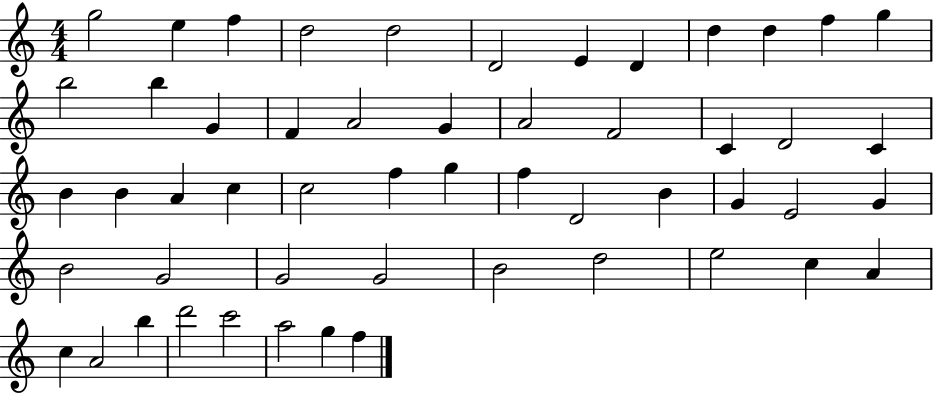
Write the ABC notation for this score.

X:1
T:
M:4/4
L:1/8
K:C
g4 e2 f2 | d4 d4 | D4 E2 D2 | d2 d2 f2 g2 |
b4 b2 G2 | F2 A4 G2 | A4 F4 | C2 D4 C2 |
B2 B2 A2 c2 | c4 f2 g2 | f2 D4 B2 | G2 E4 G2 |
B4 G4 | G4 G4 | B4 d4 | e4 c2 A2 |
c2 A4 b2 | d'4 c'4 | a4 g2 f2 |]